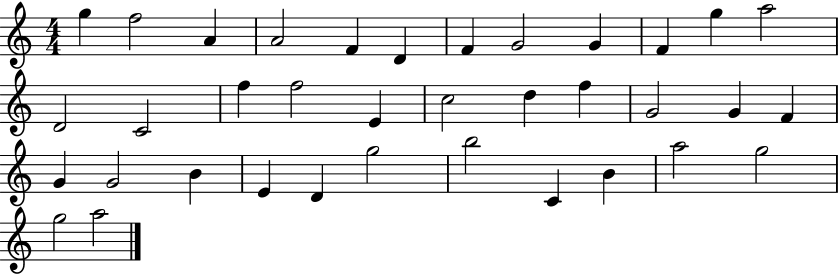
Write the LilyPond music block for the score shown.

{
  \clef treble
  \numericTimeSignature
  \time 4/4
  \key c \major
  g''4 f''2 a'4 | a'2 f'4 d'4 | f'4 g'2 g'4 | f'4 g''4 a''2 | \break d'2 c'2 | f''4 f''2 e'4 | c''2 d''4 f''4 | g'2 g'4 f'4 | \break g'4 g'2 b'4 | e'4 d'4 g''2 | b''2 c'4 b'4 | a''2 g''2 | \break g''2 a''2 | \bar "|."
}